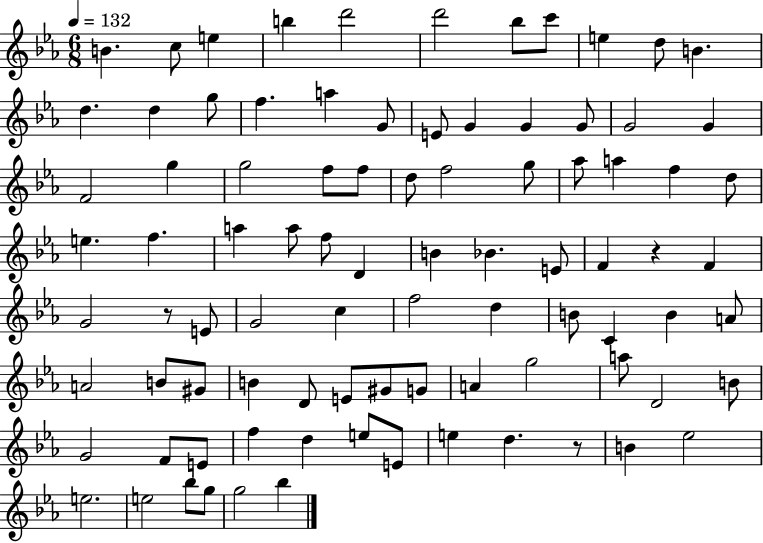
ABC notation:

X:1
T:
M:6/8
L:1/8
Q:1/4=132
K:Eb
=B3 c =e2 | =b2 d'4 | d'4 b c' | =e2 d =B3 |
d3 d2 g | f3 =a2 G | =E G2 G2 G | G4 G2 |
F4 g2 | g4 f f | d f4 g | a =a2 f2 d |
=e3 f3 | =a2 =a f D2 | =B2 _B3 =E | F2 z2 F2 |
G4 z =E | G4 c2 | f4 d2 | =B C2 =B2 =A |
=A4 =B ^G | =B2 D =E ^G =G | =A2 g4 | =a D4 =B |
G4 F =E | f2 d2 =e =E | =e2 d3 z | =B2 e4 |
=e6 | =e4 b g | g4 b2 |]